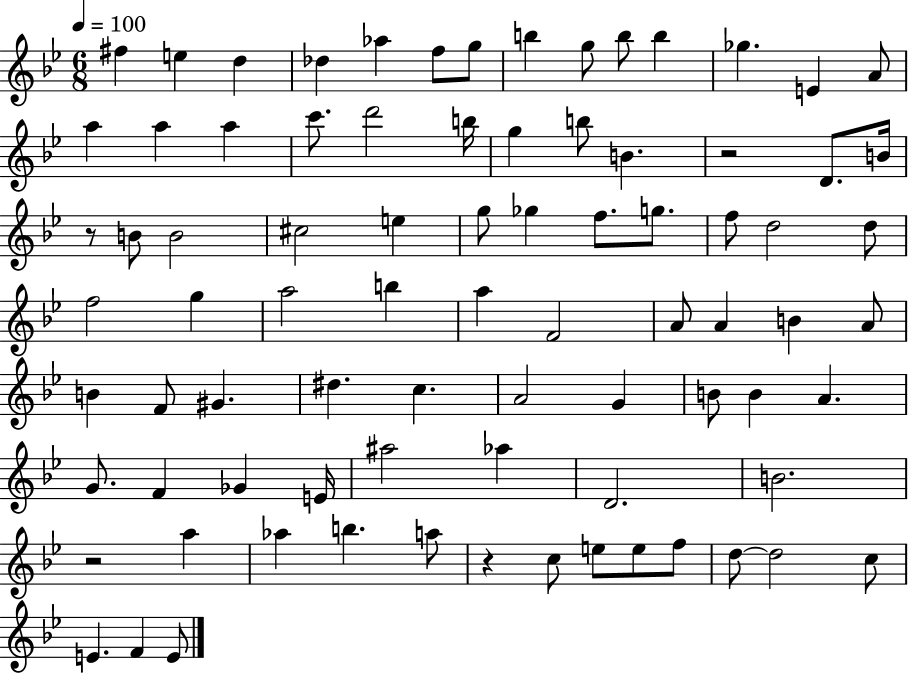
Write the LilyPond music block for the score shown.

{
  \clef treble
  \numericTimeSignature
  \time 6/8
  \key bes \major
  \tempo 4 = 100
  fis''4 e''4 d''4 | des''4 aes''4 f''8 g''8 | b''4 g''8 b''8 b''4 | ges''4. e'4 a'8 | \break a''4 a''4 a''4 | c'''8. d'''2 b''16 | g''4 b''8 b'4. | r2 d'8. b'16 | \break r8 b'8 b'2 | cis''2 e''4 | g''8 ges''4 f''8. g''8. | f''8 d''2 d''8 | \break f''2 g''4 | a''2 b''4 | a''4 f'2 | a'8 a'4 b'4 a'8 | \break b'4 f'8 gis'4. | dis''4. c''4. | a'2 g'4 | b'8 b'4 a'4. | \break g'8. f'4 ges'4 e'16 | ais''2 aes''4 | d'2. | b'2. | \break r2 a''4 | aes''4 b''4. a''8 | r4 c''8 e''8 e''8 f''8 | d''8~ d''2 c''8 | \break e'4. f'4 e'8 | \bar "|."
}